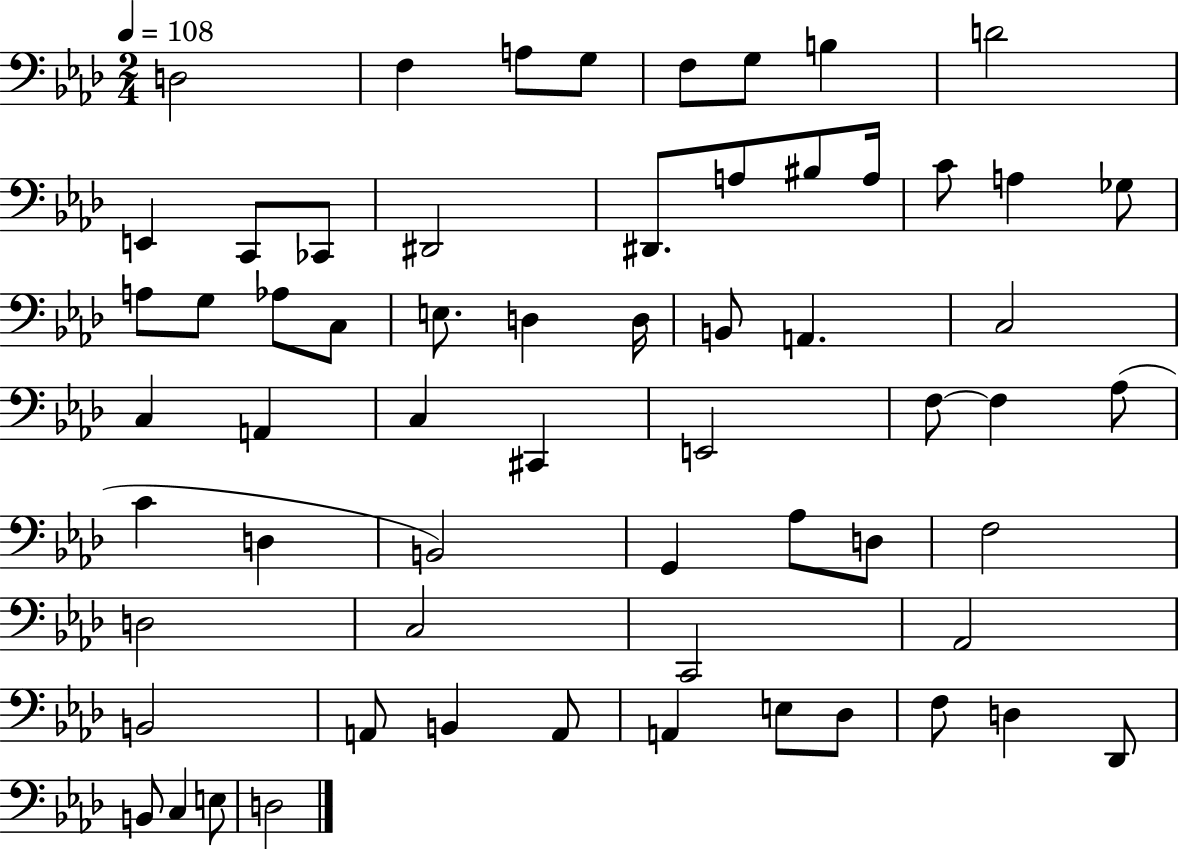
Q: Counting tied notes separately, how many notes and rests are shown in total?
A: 62